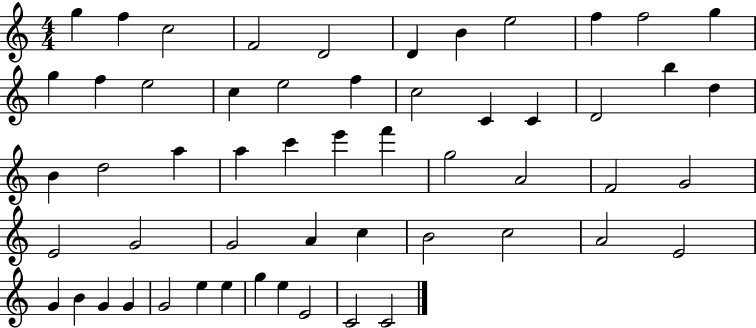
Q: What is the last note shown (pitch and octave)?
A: C4